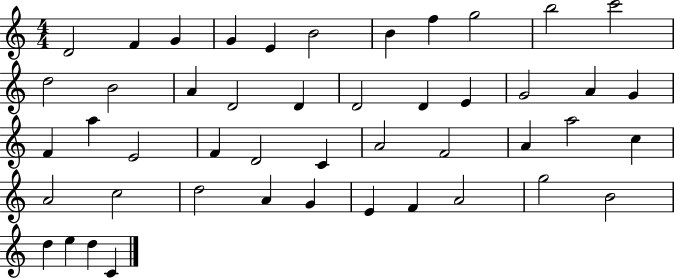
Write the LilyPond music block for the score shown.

{
  \clef treble
  \numericTimeSignature
  \time 4/4
  \key c \major
  d'2 f'4 g'4 | g'4 e'4 b'2 | b'4 f''4 g''2 | b''2 c'''2 | \break d''2 b'2 | a'4 d'2 d'4 | d'2 d'4 e'4 | g'2 a'4 g'4 | \break f'4 a''4 e'2 | f'4 d'2 c'4 | a'2 f'2 | a'4 a''2 c''4 | \break a'2 c''2 | d''2 a'4 g'4 | e'4 f'4 a'2 | g''2 b'2 | \break d''4 e''4 d''4 c'4 | \bar "|."
}